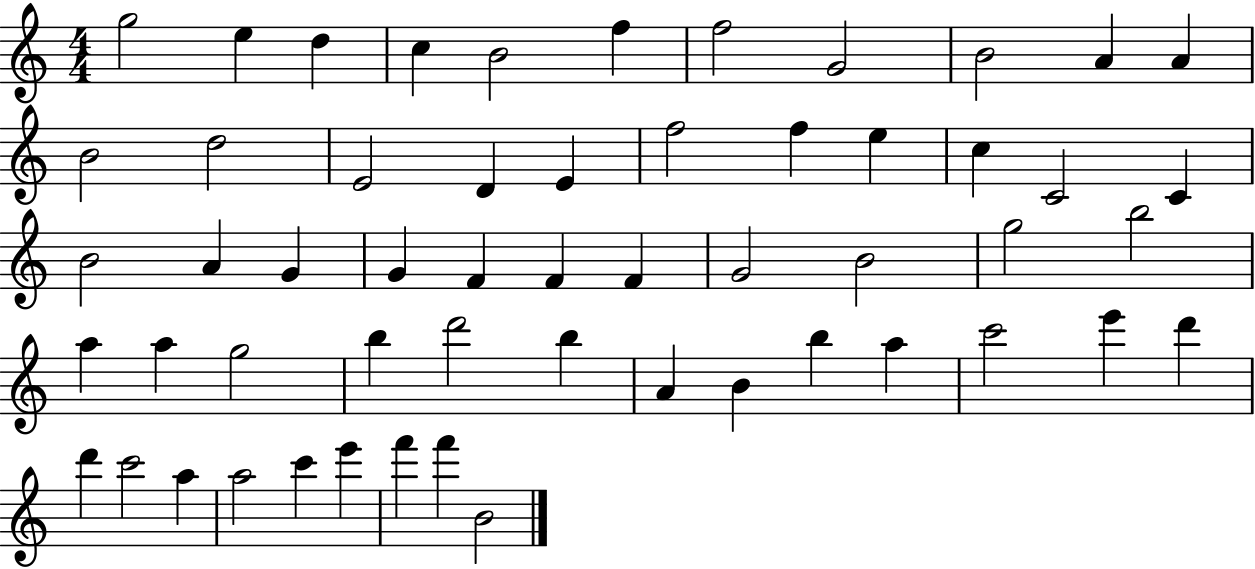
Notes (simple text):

G5/h E5/q D5/q C5/q B4/h F5/q F5/h G4/h B4/h A4/q A4/q B4/h D5/h E4/h D4/q E4/q F5/h F5/q E5/q C5/q C4/h C4/q B4/h A4/q G4/q G4/q F4/q F4/q F4/q G4/h B4/h G5/h B5/h A5/q A5/q G5/h B5/q D6/h B5/q A4/q B4/q B5/q A5/q C6/h E6/q D6/q D6/q C6/h A5/q A5/h C6/q E6/q F6/q F6/q B4/h